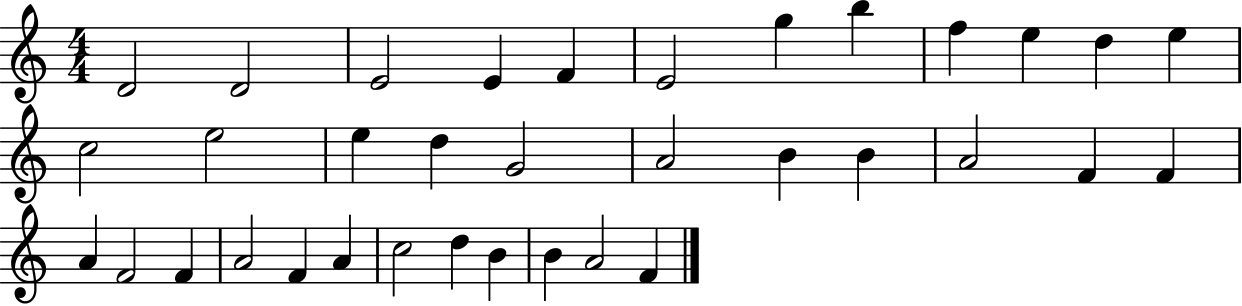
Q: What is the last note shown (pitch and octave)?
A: F4